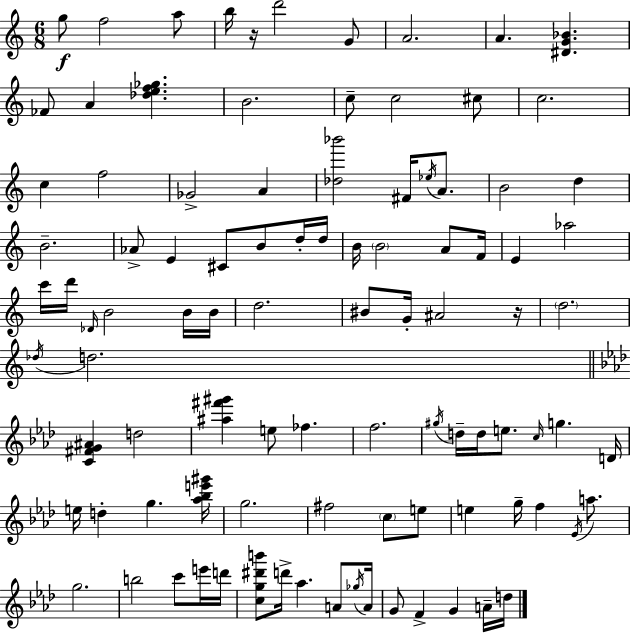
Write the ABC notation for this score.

X:1
T:
M:6/8
L:1/8
K:Am
!f!g f4 a | b/2 z/2 d'4 G | A6 | A3 [^DG_B]3 |
_F A2 [_de=f_g]3 | B6 | !tenuto!c c4 ^c | c6 |
c2 f4 | !accent!_G4 A2 | [_d_b']4 ^F/2 {/_e/2} A3/2 | B4 d2 |
!tenuto!B6 | !accent!_A E2 ^C B .d/2 d/2 | B/2 B4 A F/2 | E2 _a4 |
c'/2 d'/2 {_D/2} B4 B/2 B/2 | d6 | ^B .G/2 ^A4 z/2 | d6 |
{/_d/2} =d6 ||
K:Ab
[C^FG^A]2 =d4 | [^a^f'^g']2 =e _f3 | f6 | {/^g/2} !tenuto!=d/2 =d/2 =e3/2 {c/2} =g3 =D/2 |
=e/2 .=d2 g3 [ab=e'^g']/2 | g6 | ^f4 c =e | =e2 !tenuto!g/2 f2 {/_E/2} =a3/2 |
g6 | =b4 c' =e'/2 =d'/2 | [cg^d'=b'] !accent!=d'/2 a3 =A {/_g/2} =A/2 | G !accent!F2 G2 !tenuto!=A/2 =d/2 |]